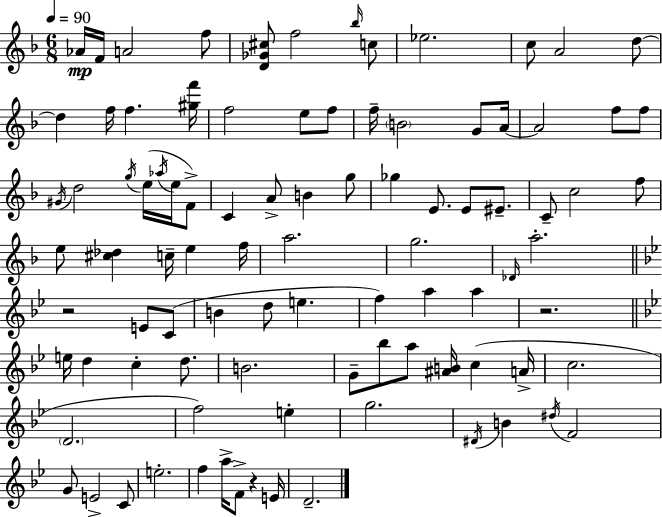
{
  \clef treble
  \numericTimeSignature
  \time 6/8
  \key d \minor
  \tempo 4 = 90
  aes'16\mp f'16 a'2 f''8 | <d' ges' cis''>8 f''2 \grace { bes''16 } c''8 | ees''2. | c''8 a'2 d''8~ | \break d''4 f''16 f''4. <gis'' f'''>16 | f''2 e''8 f''8 | f''16-- \parenthesize b'2 g'8 a'16~ | a'2 f''8 f''8 | \break \acciaccatura { gis'16 } d''2 \acciaccatura { g''16 } e''16( \acciaccatura { aes''16 } e''16 f'8->) | c'4 a'8-> b'4 g''8 | ges''4 e'8. e'8 eis'8.-- | c'8-- c''2 f''8 | \break e''8 <cis'' des''>4 c''16-- e''4 f''16 | a''2. | g''2. | \grace { des'16 } a''2.-. | \break \bar "||" \break \key bes \major r2 e'8 c'8( | b'4 d''8 e''4. | f''4) a''4 a''4 | r2. | \break \bar "||" \break \key g \minor e''16 d''4 c''4-. d''8. | b'2. | g'8-- bes''8 a''8 <ais' b'>16 c''4( a'16-> | c''2. | \break \parenthesize d'2. | f''2) e''4-. | g''2. | \acciaccatura { dis'16 } b'4 \acciaccatura { dis''16 } f'2 | \break g'8 e'2-> c'8 | e''2.-. | f''4 a''16-> f'8-> r4 e'16 | d'2.-- | \break \bar "|."
}